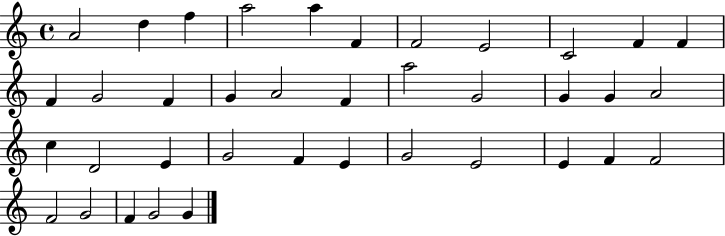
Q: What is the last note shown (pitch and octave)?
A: G4